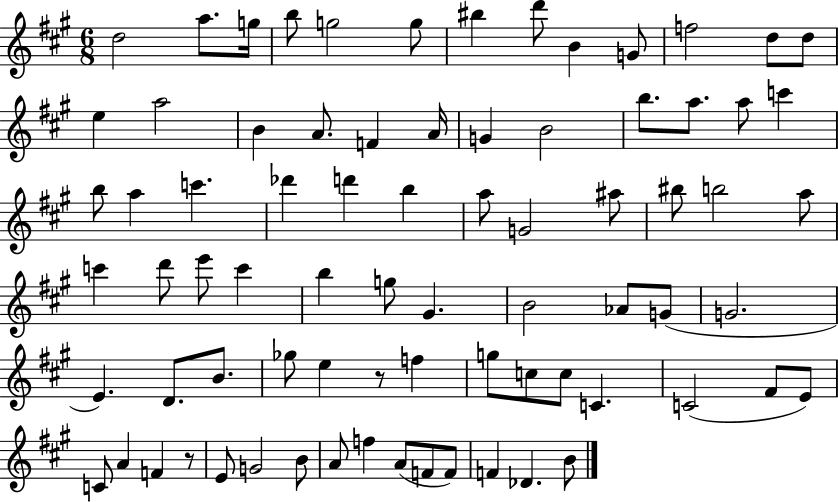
D5/h A5/e. G5/s B5/e G5/h G5/e B#5/q D6/e B4/q G4/e F5/h D5/e D5/e E5/q A5/h B4/q A4/e. F4/q A4/s G4/q B4/h B5/e. A5/e. A5/e C6/q B5/e A5/q C6/q. Db6/q D6/q B5/q A5/e G4/h A#5/e B#5/e B5/h A5/e C6/q D6/e E6/e C6/q B5/q G5/e G#4/q. B4/h Ab4/e G4/e G4/h. E4/q. D4/e. B4/e. Gb5/e E5/q R/e F5/q G5/e C5/e C5/e C4/q. C4/h F#4/e E4/e C4/e A4/q F4/q R/e E4/e G4/h B4/e A4/e F5/q A4/e F4/e F4/e F4/q Db4/q. B4/e